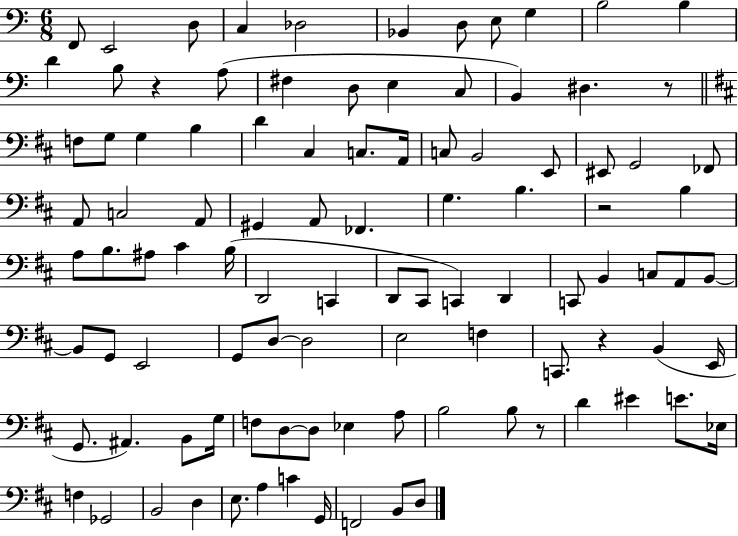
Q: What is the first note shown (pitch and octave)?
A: F2